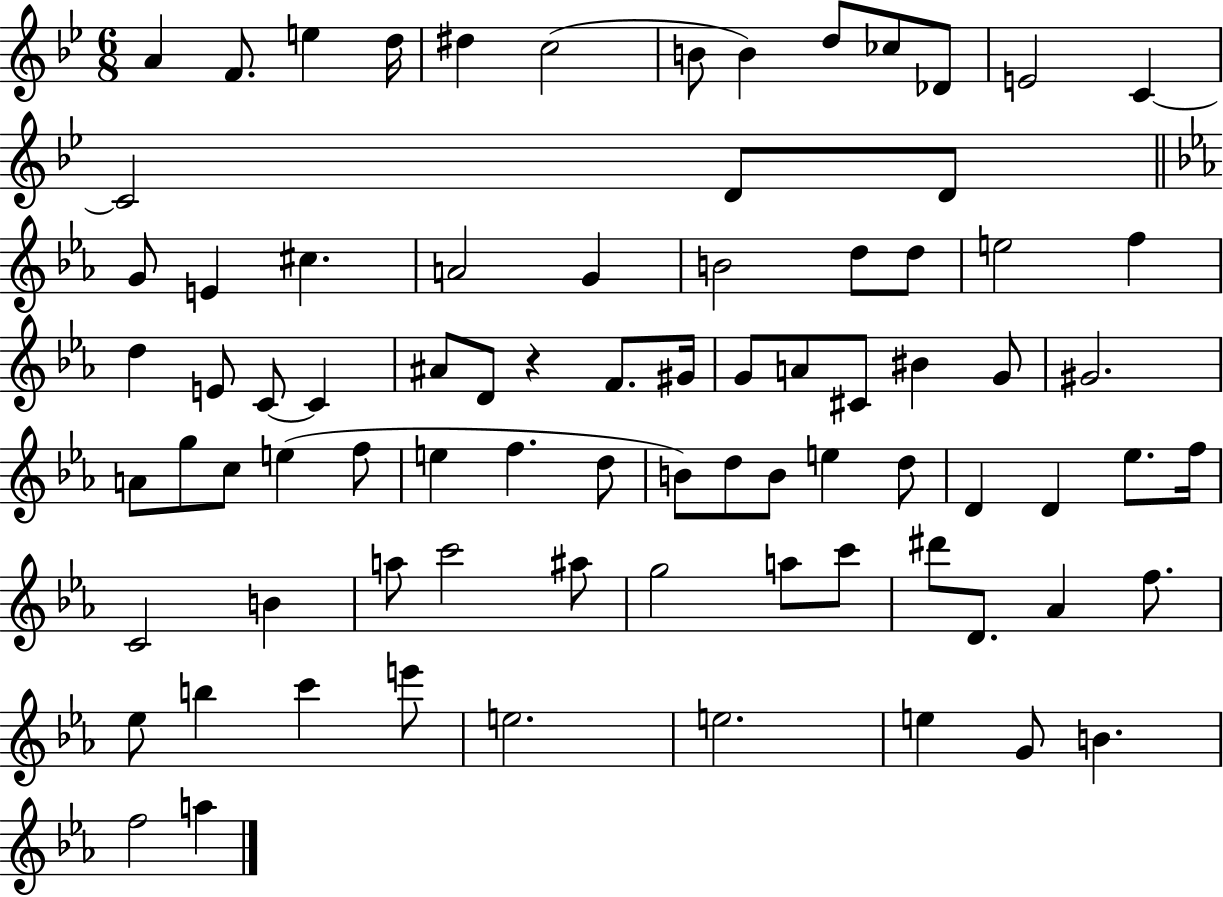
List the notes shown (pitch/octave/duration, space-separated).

A4/q F4/e. E5/q D5/s D#5/q C5/h B4/e B4/q D5/e Cb5/e Db4/e E4/h C4/q C4/h D4/e D4/e G4/e E4/q C#5/q. A4/h G4/q B4/h D5/e D5/e E5/h F5/q D5/q E4/e C4/e C4/q A#4/e D4/e R/q F4/e. G#4/s G4/e A4/e C#4/e B#4/q G4/e G#4/h. A4/e G5/e C5/e E5/q F5/e E5/q F5/q. D5/e B4/e D5/e B4/e E5/q D5/e D4/q D4/q Eb5/e. F5/s C4/h B4/q A5/e C6/h A#5/e G5/h A5/e C6/e D#6/e D4/e. Ab4/q F5/e. Eb5/e B5/q C6/q E6/e E5/h. E5/h. E5/q G4/e B4/q. F5/h A5/q